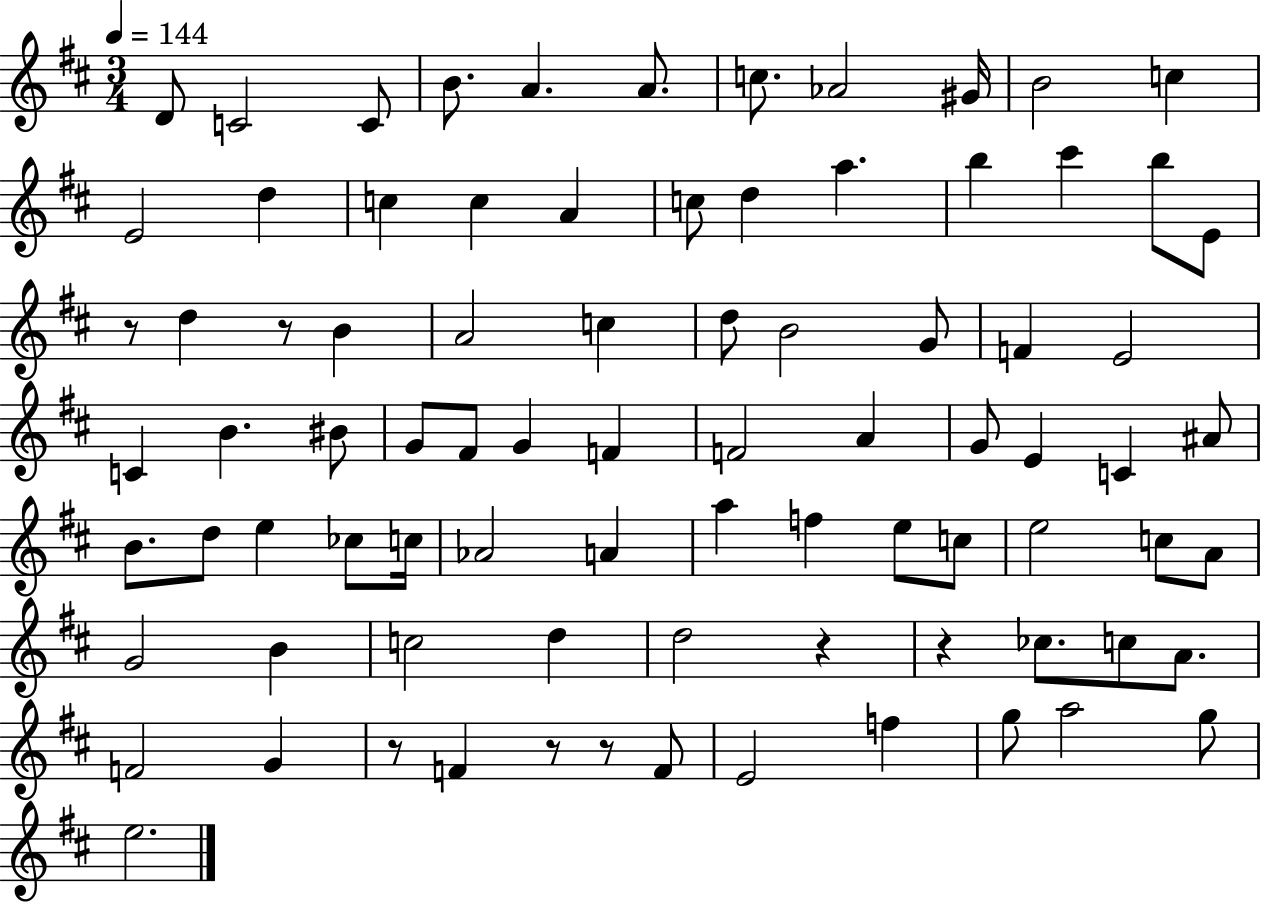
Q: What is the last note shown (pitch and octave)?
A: E5